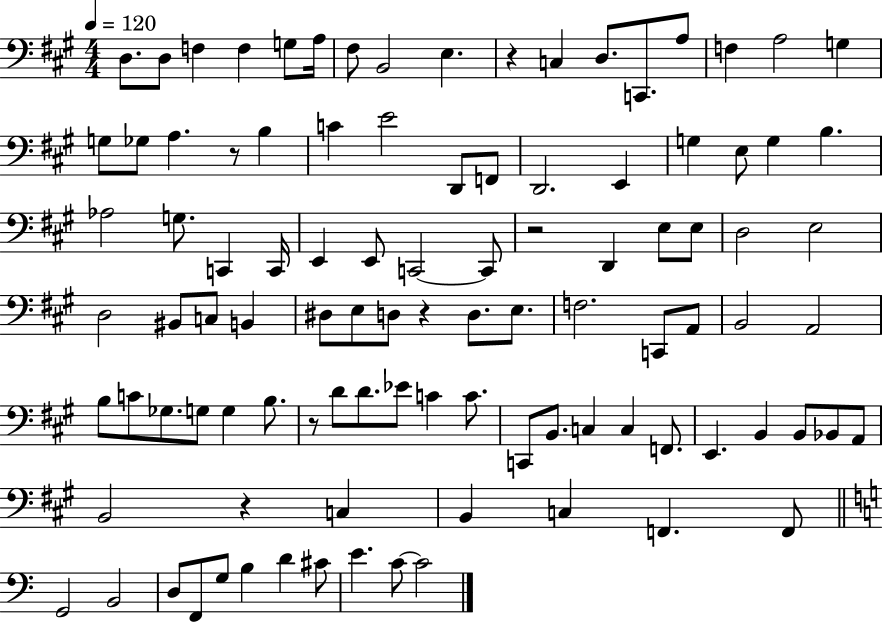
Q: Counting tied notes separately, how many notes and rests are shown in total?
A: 101